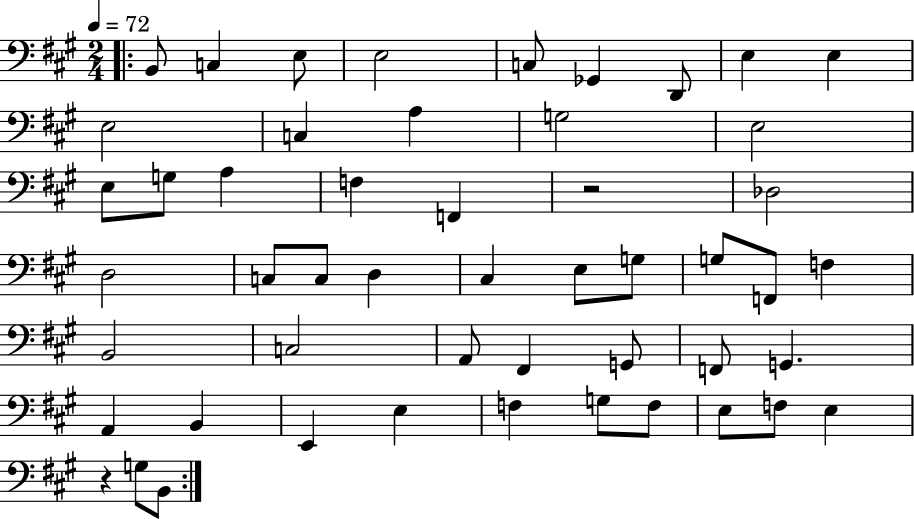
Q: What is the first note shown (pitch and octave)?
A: B2